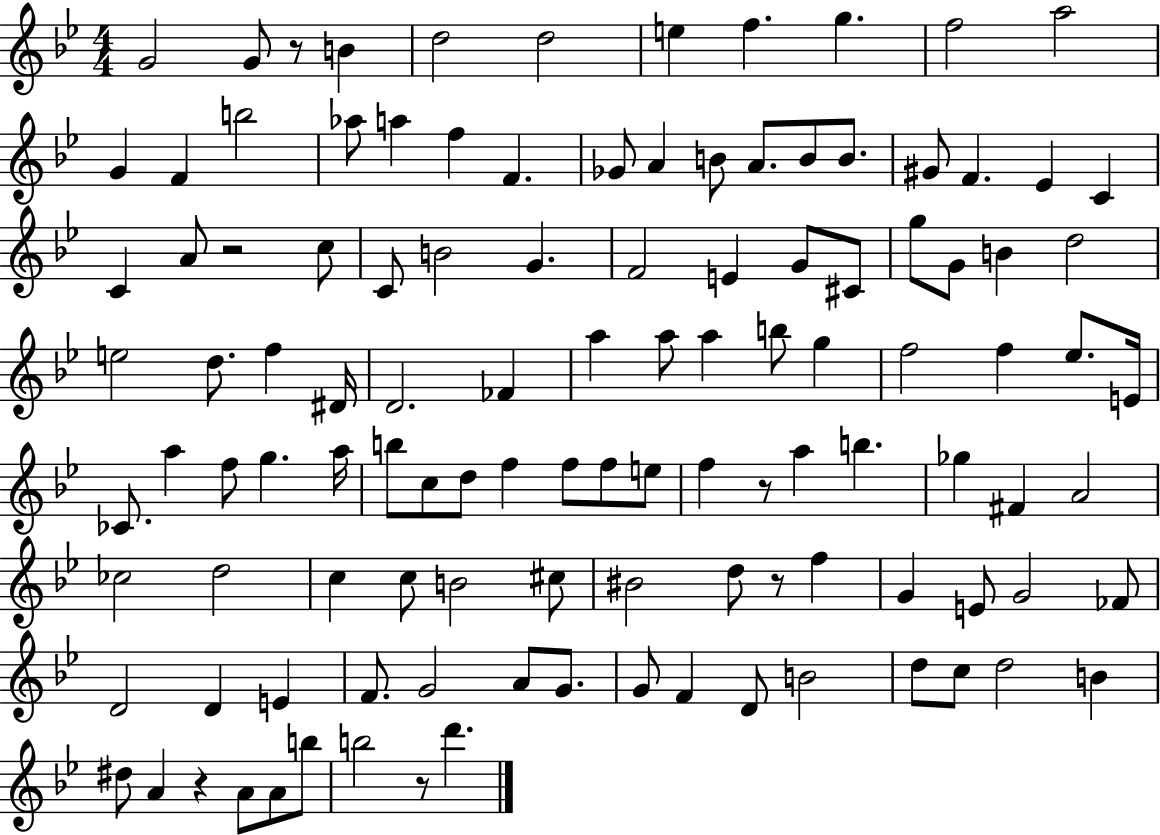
X:1
T:
M:4/4
L:1/8
K:Bb
G4 G z =B2 | d4 d4 | =e2 f3 g3 | f4 a4 |
G2 F2 =b4 | _a =a2 f2 F3 | _G A2 =B A3/2 =B =B3/2 | ^G F3 E2 C2 |
C2 A z4 c | C =B4 G3 | F4 =E2 G ^C | g G =B2 d4 |
=e4 d3/2 f2 ^D/2 | D6 _F2 | a2 a a2 =b g2 | f4 f2 e3/2 =E/2 |
_C3/2 a2 f g3 a/2 | =b c d f2 f f =e | f2 z a2 =b3 | _g2 ^F2 A4 |
_c4 d4 | c2 c =B4 ^c | ^B4 d z f2 | G2 =E G4 _F |
D4 D2 =E2 | F3/2 G4 A G3/2 | G F2 D =B4 | d c d4 =B2 |
^d A2 z2 A A =b | =b4 z d'3 |]